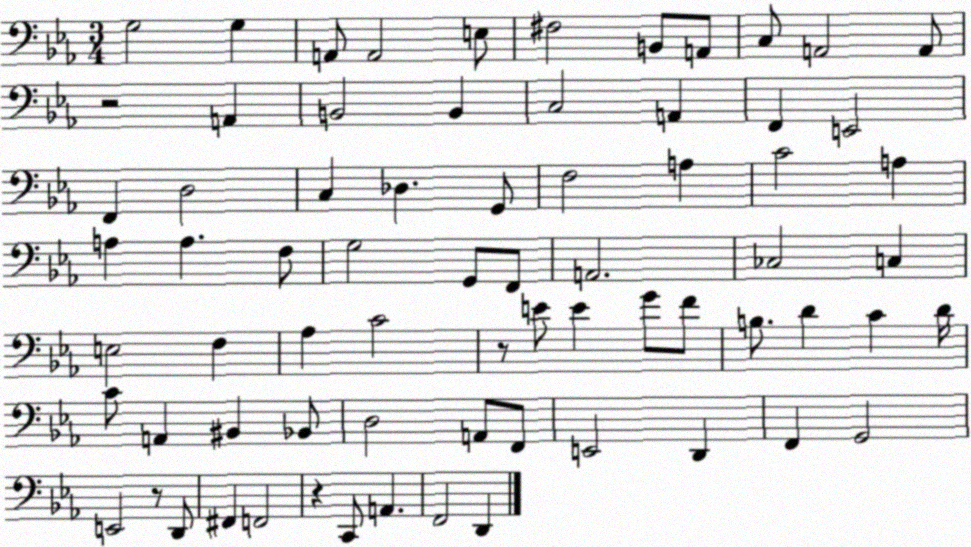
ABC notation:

X:1
T:
M:3/4
L:1/8
K:Eb clef=bass
G,4 G,2 | =A,, =A,,4 =E, | ^F,4 =B,, =A,, | C, =A,,4 =A,, |
z4 =A,,2 | =B,,4 =B,,2 | C,4 =A,,2 | F,,2 =E,,4 |
F,,2 D,4 | C,2 _D,3 G,, | F,4 =A,2 | C4 =A,2 |
=A,2 =A,3 F, | G,4 G,, F,, | =A,,6 | _C,4 =C,2 |
=E,4 F,2 | A,2 C4 | z =E =E2 G F | =B,3/2 D2 C2 D/2 |
C =A,,2 ^B,,2 _B,, | D,4 =A,, F,, | =E,,4 D,,2 | F,,2 G,,4 |
=E,,4 z D,, | ^F,,2 =F,,4 | z2 C,, =A,,3 | F,,4 D,,2 |]